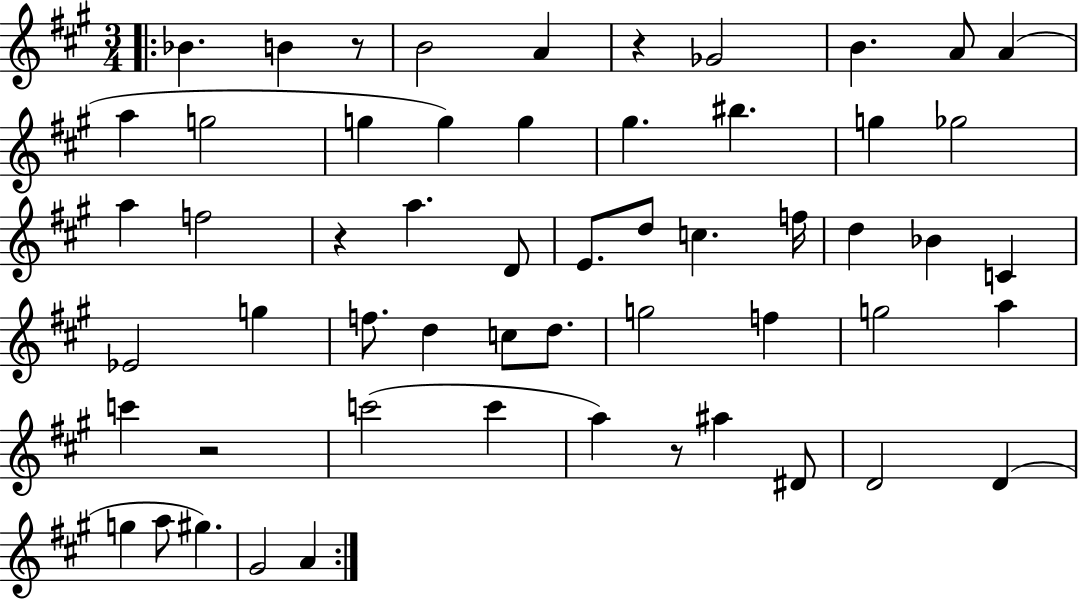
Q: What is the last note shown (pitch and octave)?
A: A4